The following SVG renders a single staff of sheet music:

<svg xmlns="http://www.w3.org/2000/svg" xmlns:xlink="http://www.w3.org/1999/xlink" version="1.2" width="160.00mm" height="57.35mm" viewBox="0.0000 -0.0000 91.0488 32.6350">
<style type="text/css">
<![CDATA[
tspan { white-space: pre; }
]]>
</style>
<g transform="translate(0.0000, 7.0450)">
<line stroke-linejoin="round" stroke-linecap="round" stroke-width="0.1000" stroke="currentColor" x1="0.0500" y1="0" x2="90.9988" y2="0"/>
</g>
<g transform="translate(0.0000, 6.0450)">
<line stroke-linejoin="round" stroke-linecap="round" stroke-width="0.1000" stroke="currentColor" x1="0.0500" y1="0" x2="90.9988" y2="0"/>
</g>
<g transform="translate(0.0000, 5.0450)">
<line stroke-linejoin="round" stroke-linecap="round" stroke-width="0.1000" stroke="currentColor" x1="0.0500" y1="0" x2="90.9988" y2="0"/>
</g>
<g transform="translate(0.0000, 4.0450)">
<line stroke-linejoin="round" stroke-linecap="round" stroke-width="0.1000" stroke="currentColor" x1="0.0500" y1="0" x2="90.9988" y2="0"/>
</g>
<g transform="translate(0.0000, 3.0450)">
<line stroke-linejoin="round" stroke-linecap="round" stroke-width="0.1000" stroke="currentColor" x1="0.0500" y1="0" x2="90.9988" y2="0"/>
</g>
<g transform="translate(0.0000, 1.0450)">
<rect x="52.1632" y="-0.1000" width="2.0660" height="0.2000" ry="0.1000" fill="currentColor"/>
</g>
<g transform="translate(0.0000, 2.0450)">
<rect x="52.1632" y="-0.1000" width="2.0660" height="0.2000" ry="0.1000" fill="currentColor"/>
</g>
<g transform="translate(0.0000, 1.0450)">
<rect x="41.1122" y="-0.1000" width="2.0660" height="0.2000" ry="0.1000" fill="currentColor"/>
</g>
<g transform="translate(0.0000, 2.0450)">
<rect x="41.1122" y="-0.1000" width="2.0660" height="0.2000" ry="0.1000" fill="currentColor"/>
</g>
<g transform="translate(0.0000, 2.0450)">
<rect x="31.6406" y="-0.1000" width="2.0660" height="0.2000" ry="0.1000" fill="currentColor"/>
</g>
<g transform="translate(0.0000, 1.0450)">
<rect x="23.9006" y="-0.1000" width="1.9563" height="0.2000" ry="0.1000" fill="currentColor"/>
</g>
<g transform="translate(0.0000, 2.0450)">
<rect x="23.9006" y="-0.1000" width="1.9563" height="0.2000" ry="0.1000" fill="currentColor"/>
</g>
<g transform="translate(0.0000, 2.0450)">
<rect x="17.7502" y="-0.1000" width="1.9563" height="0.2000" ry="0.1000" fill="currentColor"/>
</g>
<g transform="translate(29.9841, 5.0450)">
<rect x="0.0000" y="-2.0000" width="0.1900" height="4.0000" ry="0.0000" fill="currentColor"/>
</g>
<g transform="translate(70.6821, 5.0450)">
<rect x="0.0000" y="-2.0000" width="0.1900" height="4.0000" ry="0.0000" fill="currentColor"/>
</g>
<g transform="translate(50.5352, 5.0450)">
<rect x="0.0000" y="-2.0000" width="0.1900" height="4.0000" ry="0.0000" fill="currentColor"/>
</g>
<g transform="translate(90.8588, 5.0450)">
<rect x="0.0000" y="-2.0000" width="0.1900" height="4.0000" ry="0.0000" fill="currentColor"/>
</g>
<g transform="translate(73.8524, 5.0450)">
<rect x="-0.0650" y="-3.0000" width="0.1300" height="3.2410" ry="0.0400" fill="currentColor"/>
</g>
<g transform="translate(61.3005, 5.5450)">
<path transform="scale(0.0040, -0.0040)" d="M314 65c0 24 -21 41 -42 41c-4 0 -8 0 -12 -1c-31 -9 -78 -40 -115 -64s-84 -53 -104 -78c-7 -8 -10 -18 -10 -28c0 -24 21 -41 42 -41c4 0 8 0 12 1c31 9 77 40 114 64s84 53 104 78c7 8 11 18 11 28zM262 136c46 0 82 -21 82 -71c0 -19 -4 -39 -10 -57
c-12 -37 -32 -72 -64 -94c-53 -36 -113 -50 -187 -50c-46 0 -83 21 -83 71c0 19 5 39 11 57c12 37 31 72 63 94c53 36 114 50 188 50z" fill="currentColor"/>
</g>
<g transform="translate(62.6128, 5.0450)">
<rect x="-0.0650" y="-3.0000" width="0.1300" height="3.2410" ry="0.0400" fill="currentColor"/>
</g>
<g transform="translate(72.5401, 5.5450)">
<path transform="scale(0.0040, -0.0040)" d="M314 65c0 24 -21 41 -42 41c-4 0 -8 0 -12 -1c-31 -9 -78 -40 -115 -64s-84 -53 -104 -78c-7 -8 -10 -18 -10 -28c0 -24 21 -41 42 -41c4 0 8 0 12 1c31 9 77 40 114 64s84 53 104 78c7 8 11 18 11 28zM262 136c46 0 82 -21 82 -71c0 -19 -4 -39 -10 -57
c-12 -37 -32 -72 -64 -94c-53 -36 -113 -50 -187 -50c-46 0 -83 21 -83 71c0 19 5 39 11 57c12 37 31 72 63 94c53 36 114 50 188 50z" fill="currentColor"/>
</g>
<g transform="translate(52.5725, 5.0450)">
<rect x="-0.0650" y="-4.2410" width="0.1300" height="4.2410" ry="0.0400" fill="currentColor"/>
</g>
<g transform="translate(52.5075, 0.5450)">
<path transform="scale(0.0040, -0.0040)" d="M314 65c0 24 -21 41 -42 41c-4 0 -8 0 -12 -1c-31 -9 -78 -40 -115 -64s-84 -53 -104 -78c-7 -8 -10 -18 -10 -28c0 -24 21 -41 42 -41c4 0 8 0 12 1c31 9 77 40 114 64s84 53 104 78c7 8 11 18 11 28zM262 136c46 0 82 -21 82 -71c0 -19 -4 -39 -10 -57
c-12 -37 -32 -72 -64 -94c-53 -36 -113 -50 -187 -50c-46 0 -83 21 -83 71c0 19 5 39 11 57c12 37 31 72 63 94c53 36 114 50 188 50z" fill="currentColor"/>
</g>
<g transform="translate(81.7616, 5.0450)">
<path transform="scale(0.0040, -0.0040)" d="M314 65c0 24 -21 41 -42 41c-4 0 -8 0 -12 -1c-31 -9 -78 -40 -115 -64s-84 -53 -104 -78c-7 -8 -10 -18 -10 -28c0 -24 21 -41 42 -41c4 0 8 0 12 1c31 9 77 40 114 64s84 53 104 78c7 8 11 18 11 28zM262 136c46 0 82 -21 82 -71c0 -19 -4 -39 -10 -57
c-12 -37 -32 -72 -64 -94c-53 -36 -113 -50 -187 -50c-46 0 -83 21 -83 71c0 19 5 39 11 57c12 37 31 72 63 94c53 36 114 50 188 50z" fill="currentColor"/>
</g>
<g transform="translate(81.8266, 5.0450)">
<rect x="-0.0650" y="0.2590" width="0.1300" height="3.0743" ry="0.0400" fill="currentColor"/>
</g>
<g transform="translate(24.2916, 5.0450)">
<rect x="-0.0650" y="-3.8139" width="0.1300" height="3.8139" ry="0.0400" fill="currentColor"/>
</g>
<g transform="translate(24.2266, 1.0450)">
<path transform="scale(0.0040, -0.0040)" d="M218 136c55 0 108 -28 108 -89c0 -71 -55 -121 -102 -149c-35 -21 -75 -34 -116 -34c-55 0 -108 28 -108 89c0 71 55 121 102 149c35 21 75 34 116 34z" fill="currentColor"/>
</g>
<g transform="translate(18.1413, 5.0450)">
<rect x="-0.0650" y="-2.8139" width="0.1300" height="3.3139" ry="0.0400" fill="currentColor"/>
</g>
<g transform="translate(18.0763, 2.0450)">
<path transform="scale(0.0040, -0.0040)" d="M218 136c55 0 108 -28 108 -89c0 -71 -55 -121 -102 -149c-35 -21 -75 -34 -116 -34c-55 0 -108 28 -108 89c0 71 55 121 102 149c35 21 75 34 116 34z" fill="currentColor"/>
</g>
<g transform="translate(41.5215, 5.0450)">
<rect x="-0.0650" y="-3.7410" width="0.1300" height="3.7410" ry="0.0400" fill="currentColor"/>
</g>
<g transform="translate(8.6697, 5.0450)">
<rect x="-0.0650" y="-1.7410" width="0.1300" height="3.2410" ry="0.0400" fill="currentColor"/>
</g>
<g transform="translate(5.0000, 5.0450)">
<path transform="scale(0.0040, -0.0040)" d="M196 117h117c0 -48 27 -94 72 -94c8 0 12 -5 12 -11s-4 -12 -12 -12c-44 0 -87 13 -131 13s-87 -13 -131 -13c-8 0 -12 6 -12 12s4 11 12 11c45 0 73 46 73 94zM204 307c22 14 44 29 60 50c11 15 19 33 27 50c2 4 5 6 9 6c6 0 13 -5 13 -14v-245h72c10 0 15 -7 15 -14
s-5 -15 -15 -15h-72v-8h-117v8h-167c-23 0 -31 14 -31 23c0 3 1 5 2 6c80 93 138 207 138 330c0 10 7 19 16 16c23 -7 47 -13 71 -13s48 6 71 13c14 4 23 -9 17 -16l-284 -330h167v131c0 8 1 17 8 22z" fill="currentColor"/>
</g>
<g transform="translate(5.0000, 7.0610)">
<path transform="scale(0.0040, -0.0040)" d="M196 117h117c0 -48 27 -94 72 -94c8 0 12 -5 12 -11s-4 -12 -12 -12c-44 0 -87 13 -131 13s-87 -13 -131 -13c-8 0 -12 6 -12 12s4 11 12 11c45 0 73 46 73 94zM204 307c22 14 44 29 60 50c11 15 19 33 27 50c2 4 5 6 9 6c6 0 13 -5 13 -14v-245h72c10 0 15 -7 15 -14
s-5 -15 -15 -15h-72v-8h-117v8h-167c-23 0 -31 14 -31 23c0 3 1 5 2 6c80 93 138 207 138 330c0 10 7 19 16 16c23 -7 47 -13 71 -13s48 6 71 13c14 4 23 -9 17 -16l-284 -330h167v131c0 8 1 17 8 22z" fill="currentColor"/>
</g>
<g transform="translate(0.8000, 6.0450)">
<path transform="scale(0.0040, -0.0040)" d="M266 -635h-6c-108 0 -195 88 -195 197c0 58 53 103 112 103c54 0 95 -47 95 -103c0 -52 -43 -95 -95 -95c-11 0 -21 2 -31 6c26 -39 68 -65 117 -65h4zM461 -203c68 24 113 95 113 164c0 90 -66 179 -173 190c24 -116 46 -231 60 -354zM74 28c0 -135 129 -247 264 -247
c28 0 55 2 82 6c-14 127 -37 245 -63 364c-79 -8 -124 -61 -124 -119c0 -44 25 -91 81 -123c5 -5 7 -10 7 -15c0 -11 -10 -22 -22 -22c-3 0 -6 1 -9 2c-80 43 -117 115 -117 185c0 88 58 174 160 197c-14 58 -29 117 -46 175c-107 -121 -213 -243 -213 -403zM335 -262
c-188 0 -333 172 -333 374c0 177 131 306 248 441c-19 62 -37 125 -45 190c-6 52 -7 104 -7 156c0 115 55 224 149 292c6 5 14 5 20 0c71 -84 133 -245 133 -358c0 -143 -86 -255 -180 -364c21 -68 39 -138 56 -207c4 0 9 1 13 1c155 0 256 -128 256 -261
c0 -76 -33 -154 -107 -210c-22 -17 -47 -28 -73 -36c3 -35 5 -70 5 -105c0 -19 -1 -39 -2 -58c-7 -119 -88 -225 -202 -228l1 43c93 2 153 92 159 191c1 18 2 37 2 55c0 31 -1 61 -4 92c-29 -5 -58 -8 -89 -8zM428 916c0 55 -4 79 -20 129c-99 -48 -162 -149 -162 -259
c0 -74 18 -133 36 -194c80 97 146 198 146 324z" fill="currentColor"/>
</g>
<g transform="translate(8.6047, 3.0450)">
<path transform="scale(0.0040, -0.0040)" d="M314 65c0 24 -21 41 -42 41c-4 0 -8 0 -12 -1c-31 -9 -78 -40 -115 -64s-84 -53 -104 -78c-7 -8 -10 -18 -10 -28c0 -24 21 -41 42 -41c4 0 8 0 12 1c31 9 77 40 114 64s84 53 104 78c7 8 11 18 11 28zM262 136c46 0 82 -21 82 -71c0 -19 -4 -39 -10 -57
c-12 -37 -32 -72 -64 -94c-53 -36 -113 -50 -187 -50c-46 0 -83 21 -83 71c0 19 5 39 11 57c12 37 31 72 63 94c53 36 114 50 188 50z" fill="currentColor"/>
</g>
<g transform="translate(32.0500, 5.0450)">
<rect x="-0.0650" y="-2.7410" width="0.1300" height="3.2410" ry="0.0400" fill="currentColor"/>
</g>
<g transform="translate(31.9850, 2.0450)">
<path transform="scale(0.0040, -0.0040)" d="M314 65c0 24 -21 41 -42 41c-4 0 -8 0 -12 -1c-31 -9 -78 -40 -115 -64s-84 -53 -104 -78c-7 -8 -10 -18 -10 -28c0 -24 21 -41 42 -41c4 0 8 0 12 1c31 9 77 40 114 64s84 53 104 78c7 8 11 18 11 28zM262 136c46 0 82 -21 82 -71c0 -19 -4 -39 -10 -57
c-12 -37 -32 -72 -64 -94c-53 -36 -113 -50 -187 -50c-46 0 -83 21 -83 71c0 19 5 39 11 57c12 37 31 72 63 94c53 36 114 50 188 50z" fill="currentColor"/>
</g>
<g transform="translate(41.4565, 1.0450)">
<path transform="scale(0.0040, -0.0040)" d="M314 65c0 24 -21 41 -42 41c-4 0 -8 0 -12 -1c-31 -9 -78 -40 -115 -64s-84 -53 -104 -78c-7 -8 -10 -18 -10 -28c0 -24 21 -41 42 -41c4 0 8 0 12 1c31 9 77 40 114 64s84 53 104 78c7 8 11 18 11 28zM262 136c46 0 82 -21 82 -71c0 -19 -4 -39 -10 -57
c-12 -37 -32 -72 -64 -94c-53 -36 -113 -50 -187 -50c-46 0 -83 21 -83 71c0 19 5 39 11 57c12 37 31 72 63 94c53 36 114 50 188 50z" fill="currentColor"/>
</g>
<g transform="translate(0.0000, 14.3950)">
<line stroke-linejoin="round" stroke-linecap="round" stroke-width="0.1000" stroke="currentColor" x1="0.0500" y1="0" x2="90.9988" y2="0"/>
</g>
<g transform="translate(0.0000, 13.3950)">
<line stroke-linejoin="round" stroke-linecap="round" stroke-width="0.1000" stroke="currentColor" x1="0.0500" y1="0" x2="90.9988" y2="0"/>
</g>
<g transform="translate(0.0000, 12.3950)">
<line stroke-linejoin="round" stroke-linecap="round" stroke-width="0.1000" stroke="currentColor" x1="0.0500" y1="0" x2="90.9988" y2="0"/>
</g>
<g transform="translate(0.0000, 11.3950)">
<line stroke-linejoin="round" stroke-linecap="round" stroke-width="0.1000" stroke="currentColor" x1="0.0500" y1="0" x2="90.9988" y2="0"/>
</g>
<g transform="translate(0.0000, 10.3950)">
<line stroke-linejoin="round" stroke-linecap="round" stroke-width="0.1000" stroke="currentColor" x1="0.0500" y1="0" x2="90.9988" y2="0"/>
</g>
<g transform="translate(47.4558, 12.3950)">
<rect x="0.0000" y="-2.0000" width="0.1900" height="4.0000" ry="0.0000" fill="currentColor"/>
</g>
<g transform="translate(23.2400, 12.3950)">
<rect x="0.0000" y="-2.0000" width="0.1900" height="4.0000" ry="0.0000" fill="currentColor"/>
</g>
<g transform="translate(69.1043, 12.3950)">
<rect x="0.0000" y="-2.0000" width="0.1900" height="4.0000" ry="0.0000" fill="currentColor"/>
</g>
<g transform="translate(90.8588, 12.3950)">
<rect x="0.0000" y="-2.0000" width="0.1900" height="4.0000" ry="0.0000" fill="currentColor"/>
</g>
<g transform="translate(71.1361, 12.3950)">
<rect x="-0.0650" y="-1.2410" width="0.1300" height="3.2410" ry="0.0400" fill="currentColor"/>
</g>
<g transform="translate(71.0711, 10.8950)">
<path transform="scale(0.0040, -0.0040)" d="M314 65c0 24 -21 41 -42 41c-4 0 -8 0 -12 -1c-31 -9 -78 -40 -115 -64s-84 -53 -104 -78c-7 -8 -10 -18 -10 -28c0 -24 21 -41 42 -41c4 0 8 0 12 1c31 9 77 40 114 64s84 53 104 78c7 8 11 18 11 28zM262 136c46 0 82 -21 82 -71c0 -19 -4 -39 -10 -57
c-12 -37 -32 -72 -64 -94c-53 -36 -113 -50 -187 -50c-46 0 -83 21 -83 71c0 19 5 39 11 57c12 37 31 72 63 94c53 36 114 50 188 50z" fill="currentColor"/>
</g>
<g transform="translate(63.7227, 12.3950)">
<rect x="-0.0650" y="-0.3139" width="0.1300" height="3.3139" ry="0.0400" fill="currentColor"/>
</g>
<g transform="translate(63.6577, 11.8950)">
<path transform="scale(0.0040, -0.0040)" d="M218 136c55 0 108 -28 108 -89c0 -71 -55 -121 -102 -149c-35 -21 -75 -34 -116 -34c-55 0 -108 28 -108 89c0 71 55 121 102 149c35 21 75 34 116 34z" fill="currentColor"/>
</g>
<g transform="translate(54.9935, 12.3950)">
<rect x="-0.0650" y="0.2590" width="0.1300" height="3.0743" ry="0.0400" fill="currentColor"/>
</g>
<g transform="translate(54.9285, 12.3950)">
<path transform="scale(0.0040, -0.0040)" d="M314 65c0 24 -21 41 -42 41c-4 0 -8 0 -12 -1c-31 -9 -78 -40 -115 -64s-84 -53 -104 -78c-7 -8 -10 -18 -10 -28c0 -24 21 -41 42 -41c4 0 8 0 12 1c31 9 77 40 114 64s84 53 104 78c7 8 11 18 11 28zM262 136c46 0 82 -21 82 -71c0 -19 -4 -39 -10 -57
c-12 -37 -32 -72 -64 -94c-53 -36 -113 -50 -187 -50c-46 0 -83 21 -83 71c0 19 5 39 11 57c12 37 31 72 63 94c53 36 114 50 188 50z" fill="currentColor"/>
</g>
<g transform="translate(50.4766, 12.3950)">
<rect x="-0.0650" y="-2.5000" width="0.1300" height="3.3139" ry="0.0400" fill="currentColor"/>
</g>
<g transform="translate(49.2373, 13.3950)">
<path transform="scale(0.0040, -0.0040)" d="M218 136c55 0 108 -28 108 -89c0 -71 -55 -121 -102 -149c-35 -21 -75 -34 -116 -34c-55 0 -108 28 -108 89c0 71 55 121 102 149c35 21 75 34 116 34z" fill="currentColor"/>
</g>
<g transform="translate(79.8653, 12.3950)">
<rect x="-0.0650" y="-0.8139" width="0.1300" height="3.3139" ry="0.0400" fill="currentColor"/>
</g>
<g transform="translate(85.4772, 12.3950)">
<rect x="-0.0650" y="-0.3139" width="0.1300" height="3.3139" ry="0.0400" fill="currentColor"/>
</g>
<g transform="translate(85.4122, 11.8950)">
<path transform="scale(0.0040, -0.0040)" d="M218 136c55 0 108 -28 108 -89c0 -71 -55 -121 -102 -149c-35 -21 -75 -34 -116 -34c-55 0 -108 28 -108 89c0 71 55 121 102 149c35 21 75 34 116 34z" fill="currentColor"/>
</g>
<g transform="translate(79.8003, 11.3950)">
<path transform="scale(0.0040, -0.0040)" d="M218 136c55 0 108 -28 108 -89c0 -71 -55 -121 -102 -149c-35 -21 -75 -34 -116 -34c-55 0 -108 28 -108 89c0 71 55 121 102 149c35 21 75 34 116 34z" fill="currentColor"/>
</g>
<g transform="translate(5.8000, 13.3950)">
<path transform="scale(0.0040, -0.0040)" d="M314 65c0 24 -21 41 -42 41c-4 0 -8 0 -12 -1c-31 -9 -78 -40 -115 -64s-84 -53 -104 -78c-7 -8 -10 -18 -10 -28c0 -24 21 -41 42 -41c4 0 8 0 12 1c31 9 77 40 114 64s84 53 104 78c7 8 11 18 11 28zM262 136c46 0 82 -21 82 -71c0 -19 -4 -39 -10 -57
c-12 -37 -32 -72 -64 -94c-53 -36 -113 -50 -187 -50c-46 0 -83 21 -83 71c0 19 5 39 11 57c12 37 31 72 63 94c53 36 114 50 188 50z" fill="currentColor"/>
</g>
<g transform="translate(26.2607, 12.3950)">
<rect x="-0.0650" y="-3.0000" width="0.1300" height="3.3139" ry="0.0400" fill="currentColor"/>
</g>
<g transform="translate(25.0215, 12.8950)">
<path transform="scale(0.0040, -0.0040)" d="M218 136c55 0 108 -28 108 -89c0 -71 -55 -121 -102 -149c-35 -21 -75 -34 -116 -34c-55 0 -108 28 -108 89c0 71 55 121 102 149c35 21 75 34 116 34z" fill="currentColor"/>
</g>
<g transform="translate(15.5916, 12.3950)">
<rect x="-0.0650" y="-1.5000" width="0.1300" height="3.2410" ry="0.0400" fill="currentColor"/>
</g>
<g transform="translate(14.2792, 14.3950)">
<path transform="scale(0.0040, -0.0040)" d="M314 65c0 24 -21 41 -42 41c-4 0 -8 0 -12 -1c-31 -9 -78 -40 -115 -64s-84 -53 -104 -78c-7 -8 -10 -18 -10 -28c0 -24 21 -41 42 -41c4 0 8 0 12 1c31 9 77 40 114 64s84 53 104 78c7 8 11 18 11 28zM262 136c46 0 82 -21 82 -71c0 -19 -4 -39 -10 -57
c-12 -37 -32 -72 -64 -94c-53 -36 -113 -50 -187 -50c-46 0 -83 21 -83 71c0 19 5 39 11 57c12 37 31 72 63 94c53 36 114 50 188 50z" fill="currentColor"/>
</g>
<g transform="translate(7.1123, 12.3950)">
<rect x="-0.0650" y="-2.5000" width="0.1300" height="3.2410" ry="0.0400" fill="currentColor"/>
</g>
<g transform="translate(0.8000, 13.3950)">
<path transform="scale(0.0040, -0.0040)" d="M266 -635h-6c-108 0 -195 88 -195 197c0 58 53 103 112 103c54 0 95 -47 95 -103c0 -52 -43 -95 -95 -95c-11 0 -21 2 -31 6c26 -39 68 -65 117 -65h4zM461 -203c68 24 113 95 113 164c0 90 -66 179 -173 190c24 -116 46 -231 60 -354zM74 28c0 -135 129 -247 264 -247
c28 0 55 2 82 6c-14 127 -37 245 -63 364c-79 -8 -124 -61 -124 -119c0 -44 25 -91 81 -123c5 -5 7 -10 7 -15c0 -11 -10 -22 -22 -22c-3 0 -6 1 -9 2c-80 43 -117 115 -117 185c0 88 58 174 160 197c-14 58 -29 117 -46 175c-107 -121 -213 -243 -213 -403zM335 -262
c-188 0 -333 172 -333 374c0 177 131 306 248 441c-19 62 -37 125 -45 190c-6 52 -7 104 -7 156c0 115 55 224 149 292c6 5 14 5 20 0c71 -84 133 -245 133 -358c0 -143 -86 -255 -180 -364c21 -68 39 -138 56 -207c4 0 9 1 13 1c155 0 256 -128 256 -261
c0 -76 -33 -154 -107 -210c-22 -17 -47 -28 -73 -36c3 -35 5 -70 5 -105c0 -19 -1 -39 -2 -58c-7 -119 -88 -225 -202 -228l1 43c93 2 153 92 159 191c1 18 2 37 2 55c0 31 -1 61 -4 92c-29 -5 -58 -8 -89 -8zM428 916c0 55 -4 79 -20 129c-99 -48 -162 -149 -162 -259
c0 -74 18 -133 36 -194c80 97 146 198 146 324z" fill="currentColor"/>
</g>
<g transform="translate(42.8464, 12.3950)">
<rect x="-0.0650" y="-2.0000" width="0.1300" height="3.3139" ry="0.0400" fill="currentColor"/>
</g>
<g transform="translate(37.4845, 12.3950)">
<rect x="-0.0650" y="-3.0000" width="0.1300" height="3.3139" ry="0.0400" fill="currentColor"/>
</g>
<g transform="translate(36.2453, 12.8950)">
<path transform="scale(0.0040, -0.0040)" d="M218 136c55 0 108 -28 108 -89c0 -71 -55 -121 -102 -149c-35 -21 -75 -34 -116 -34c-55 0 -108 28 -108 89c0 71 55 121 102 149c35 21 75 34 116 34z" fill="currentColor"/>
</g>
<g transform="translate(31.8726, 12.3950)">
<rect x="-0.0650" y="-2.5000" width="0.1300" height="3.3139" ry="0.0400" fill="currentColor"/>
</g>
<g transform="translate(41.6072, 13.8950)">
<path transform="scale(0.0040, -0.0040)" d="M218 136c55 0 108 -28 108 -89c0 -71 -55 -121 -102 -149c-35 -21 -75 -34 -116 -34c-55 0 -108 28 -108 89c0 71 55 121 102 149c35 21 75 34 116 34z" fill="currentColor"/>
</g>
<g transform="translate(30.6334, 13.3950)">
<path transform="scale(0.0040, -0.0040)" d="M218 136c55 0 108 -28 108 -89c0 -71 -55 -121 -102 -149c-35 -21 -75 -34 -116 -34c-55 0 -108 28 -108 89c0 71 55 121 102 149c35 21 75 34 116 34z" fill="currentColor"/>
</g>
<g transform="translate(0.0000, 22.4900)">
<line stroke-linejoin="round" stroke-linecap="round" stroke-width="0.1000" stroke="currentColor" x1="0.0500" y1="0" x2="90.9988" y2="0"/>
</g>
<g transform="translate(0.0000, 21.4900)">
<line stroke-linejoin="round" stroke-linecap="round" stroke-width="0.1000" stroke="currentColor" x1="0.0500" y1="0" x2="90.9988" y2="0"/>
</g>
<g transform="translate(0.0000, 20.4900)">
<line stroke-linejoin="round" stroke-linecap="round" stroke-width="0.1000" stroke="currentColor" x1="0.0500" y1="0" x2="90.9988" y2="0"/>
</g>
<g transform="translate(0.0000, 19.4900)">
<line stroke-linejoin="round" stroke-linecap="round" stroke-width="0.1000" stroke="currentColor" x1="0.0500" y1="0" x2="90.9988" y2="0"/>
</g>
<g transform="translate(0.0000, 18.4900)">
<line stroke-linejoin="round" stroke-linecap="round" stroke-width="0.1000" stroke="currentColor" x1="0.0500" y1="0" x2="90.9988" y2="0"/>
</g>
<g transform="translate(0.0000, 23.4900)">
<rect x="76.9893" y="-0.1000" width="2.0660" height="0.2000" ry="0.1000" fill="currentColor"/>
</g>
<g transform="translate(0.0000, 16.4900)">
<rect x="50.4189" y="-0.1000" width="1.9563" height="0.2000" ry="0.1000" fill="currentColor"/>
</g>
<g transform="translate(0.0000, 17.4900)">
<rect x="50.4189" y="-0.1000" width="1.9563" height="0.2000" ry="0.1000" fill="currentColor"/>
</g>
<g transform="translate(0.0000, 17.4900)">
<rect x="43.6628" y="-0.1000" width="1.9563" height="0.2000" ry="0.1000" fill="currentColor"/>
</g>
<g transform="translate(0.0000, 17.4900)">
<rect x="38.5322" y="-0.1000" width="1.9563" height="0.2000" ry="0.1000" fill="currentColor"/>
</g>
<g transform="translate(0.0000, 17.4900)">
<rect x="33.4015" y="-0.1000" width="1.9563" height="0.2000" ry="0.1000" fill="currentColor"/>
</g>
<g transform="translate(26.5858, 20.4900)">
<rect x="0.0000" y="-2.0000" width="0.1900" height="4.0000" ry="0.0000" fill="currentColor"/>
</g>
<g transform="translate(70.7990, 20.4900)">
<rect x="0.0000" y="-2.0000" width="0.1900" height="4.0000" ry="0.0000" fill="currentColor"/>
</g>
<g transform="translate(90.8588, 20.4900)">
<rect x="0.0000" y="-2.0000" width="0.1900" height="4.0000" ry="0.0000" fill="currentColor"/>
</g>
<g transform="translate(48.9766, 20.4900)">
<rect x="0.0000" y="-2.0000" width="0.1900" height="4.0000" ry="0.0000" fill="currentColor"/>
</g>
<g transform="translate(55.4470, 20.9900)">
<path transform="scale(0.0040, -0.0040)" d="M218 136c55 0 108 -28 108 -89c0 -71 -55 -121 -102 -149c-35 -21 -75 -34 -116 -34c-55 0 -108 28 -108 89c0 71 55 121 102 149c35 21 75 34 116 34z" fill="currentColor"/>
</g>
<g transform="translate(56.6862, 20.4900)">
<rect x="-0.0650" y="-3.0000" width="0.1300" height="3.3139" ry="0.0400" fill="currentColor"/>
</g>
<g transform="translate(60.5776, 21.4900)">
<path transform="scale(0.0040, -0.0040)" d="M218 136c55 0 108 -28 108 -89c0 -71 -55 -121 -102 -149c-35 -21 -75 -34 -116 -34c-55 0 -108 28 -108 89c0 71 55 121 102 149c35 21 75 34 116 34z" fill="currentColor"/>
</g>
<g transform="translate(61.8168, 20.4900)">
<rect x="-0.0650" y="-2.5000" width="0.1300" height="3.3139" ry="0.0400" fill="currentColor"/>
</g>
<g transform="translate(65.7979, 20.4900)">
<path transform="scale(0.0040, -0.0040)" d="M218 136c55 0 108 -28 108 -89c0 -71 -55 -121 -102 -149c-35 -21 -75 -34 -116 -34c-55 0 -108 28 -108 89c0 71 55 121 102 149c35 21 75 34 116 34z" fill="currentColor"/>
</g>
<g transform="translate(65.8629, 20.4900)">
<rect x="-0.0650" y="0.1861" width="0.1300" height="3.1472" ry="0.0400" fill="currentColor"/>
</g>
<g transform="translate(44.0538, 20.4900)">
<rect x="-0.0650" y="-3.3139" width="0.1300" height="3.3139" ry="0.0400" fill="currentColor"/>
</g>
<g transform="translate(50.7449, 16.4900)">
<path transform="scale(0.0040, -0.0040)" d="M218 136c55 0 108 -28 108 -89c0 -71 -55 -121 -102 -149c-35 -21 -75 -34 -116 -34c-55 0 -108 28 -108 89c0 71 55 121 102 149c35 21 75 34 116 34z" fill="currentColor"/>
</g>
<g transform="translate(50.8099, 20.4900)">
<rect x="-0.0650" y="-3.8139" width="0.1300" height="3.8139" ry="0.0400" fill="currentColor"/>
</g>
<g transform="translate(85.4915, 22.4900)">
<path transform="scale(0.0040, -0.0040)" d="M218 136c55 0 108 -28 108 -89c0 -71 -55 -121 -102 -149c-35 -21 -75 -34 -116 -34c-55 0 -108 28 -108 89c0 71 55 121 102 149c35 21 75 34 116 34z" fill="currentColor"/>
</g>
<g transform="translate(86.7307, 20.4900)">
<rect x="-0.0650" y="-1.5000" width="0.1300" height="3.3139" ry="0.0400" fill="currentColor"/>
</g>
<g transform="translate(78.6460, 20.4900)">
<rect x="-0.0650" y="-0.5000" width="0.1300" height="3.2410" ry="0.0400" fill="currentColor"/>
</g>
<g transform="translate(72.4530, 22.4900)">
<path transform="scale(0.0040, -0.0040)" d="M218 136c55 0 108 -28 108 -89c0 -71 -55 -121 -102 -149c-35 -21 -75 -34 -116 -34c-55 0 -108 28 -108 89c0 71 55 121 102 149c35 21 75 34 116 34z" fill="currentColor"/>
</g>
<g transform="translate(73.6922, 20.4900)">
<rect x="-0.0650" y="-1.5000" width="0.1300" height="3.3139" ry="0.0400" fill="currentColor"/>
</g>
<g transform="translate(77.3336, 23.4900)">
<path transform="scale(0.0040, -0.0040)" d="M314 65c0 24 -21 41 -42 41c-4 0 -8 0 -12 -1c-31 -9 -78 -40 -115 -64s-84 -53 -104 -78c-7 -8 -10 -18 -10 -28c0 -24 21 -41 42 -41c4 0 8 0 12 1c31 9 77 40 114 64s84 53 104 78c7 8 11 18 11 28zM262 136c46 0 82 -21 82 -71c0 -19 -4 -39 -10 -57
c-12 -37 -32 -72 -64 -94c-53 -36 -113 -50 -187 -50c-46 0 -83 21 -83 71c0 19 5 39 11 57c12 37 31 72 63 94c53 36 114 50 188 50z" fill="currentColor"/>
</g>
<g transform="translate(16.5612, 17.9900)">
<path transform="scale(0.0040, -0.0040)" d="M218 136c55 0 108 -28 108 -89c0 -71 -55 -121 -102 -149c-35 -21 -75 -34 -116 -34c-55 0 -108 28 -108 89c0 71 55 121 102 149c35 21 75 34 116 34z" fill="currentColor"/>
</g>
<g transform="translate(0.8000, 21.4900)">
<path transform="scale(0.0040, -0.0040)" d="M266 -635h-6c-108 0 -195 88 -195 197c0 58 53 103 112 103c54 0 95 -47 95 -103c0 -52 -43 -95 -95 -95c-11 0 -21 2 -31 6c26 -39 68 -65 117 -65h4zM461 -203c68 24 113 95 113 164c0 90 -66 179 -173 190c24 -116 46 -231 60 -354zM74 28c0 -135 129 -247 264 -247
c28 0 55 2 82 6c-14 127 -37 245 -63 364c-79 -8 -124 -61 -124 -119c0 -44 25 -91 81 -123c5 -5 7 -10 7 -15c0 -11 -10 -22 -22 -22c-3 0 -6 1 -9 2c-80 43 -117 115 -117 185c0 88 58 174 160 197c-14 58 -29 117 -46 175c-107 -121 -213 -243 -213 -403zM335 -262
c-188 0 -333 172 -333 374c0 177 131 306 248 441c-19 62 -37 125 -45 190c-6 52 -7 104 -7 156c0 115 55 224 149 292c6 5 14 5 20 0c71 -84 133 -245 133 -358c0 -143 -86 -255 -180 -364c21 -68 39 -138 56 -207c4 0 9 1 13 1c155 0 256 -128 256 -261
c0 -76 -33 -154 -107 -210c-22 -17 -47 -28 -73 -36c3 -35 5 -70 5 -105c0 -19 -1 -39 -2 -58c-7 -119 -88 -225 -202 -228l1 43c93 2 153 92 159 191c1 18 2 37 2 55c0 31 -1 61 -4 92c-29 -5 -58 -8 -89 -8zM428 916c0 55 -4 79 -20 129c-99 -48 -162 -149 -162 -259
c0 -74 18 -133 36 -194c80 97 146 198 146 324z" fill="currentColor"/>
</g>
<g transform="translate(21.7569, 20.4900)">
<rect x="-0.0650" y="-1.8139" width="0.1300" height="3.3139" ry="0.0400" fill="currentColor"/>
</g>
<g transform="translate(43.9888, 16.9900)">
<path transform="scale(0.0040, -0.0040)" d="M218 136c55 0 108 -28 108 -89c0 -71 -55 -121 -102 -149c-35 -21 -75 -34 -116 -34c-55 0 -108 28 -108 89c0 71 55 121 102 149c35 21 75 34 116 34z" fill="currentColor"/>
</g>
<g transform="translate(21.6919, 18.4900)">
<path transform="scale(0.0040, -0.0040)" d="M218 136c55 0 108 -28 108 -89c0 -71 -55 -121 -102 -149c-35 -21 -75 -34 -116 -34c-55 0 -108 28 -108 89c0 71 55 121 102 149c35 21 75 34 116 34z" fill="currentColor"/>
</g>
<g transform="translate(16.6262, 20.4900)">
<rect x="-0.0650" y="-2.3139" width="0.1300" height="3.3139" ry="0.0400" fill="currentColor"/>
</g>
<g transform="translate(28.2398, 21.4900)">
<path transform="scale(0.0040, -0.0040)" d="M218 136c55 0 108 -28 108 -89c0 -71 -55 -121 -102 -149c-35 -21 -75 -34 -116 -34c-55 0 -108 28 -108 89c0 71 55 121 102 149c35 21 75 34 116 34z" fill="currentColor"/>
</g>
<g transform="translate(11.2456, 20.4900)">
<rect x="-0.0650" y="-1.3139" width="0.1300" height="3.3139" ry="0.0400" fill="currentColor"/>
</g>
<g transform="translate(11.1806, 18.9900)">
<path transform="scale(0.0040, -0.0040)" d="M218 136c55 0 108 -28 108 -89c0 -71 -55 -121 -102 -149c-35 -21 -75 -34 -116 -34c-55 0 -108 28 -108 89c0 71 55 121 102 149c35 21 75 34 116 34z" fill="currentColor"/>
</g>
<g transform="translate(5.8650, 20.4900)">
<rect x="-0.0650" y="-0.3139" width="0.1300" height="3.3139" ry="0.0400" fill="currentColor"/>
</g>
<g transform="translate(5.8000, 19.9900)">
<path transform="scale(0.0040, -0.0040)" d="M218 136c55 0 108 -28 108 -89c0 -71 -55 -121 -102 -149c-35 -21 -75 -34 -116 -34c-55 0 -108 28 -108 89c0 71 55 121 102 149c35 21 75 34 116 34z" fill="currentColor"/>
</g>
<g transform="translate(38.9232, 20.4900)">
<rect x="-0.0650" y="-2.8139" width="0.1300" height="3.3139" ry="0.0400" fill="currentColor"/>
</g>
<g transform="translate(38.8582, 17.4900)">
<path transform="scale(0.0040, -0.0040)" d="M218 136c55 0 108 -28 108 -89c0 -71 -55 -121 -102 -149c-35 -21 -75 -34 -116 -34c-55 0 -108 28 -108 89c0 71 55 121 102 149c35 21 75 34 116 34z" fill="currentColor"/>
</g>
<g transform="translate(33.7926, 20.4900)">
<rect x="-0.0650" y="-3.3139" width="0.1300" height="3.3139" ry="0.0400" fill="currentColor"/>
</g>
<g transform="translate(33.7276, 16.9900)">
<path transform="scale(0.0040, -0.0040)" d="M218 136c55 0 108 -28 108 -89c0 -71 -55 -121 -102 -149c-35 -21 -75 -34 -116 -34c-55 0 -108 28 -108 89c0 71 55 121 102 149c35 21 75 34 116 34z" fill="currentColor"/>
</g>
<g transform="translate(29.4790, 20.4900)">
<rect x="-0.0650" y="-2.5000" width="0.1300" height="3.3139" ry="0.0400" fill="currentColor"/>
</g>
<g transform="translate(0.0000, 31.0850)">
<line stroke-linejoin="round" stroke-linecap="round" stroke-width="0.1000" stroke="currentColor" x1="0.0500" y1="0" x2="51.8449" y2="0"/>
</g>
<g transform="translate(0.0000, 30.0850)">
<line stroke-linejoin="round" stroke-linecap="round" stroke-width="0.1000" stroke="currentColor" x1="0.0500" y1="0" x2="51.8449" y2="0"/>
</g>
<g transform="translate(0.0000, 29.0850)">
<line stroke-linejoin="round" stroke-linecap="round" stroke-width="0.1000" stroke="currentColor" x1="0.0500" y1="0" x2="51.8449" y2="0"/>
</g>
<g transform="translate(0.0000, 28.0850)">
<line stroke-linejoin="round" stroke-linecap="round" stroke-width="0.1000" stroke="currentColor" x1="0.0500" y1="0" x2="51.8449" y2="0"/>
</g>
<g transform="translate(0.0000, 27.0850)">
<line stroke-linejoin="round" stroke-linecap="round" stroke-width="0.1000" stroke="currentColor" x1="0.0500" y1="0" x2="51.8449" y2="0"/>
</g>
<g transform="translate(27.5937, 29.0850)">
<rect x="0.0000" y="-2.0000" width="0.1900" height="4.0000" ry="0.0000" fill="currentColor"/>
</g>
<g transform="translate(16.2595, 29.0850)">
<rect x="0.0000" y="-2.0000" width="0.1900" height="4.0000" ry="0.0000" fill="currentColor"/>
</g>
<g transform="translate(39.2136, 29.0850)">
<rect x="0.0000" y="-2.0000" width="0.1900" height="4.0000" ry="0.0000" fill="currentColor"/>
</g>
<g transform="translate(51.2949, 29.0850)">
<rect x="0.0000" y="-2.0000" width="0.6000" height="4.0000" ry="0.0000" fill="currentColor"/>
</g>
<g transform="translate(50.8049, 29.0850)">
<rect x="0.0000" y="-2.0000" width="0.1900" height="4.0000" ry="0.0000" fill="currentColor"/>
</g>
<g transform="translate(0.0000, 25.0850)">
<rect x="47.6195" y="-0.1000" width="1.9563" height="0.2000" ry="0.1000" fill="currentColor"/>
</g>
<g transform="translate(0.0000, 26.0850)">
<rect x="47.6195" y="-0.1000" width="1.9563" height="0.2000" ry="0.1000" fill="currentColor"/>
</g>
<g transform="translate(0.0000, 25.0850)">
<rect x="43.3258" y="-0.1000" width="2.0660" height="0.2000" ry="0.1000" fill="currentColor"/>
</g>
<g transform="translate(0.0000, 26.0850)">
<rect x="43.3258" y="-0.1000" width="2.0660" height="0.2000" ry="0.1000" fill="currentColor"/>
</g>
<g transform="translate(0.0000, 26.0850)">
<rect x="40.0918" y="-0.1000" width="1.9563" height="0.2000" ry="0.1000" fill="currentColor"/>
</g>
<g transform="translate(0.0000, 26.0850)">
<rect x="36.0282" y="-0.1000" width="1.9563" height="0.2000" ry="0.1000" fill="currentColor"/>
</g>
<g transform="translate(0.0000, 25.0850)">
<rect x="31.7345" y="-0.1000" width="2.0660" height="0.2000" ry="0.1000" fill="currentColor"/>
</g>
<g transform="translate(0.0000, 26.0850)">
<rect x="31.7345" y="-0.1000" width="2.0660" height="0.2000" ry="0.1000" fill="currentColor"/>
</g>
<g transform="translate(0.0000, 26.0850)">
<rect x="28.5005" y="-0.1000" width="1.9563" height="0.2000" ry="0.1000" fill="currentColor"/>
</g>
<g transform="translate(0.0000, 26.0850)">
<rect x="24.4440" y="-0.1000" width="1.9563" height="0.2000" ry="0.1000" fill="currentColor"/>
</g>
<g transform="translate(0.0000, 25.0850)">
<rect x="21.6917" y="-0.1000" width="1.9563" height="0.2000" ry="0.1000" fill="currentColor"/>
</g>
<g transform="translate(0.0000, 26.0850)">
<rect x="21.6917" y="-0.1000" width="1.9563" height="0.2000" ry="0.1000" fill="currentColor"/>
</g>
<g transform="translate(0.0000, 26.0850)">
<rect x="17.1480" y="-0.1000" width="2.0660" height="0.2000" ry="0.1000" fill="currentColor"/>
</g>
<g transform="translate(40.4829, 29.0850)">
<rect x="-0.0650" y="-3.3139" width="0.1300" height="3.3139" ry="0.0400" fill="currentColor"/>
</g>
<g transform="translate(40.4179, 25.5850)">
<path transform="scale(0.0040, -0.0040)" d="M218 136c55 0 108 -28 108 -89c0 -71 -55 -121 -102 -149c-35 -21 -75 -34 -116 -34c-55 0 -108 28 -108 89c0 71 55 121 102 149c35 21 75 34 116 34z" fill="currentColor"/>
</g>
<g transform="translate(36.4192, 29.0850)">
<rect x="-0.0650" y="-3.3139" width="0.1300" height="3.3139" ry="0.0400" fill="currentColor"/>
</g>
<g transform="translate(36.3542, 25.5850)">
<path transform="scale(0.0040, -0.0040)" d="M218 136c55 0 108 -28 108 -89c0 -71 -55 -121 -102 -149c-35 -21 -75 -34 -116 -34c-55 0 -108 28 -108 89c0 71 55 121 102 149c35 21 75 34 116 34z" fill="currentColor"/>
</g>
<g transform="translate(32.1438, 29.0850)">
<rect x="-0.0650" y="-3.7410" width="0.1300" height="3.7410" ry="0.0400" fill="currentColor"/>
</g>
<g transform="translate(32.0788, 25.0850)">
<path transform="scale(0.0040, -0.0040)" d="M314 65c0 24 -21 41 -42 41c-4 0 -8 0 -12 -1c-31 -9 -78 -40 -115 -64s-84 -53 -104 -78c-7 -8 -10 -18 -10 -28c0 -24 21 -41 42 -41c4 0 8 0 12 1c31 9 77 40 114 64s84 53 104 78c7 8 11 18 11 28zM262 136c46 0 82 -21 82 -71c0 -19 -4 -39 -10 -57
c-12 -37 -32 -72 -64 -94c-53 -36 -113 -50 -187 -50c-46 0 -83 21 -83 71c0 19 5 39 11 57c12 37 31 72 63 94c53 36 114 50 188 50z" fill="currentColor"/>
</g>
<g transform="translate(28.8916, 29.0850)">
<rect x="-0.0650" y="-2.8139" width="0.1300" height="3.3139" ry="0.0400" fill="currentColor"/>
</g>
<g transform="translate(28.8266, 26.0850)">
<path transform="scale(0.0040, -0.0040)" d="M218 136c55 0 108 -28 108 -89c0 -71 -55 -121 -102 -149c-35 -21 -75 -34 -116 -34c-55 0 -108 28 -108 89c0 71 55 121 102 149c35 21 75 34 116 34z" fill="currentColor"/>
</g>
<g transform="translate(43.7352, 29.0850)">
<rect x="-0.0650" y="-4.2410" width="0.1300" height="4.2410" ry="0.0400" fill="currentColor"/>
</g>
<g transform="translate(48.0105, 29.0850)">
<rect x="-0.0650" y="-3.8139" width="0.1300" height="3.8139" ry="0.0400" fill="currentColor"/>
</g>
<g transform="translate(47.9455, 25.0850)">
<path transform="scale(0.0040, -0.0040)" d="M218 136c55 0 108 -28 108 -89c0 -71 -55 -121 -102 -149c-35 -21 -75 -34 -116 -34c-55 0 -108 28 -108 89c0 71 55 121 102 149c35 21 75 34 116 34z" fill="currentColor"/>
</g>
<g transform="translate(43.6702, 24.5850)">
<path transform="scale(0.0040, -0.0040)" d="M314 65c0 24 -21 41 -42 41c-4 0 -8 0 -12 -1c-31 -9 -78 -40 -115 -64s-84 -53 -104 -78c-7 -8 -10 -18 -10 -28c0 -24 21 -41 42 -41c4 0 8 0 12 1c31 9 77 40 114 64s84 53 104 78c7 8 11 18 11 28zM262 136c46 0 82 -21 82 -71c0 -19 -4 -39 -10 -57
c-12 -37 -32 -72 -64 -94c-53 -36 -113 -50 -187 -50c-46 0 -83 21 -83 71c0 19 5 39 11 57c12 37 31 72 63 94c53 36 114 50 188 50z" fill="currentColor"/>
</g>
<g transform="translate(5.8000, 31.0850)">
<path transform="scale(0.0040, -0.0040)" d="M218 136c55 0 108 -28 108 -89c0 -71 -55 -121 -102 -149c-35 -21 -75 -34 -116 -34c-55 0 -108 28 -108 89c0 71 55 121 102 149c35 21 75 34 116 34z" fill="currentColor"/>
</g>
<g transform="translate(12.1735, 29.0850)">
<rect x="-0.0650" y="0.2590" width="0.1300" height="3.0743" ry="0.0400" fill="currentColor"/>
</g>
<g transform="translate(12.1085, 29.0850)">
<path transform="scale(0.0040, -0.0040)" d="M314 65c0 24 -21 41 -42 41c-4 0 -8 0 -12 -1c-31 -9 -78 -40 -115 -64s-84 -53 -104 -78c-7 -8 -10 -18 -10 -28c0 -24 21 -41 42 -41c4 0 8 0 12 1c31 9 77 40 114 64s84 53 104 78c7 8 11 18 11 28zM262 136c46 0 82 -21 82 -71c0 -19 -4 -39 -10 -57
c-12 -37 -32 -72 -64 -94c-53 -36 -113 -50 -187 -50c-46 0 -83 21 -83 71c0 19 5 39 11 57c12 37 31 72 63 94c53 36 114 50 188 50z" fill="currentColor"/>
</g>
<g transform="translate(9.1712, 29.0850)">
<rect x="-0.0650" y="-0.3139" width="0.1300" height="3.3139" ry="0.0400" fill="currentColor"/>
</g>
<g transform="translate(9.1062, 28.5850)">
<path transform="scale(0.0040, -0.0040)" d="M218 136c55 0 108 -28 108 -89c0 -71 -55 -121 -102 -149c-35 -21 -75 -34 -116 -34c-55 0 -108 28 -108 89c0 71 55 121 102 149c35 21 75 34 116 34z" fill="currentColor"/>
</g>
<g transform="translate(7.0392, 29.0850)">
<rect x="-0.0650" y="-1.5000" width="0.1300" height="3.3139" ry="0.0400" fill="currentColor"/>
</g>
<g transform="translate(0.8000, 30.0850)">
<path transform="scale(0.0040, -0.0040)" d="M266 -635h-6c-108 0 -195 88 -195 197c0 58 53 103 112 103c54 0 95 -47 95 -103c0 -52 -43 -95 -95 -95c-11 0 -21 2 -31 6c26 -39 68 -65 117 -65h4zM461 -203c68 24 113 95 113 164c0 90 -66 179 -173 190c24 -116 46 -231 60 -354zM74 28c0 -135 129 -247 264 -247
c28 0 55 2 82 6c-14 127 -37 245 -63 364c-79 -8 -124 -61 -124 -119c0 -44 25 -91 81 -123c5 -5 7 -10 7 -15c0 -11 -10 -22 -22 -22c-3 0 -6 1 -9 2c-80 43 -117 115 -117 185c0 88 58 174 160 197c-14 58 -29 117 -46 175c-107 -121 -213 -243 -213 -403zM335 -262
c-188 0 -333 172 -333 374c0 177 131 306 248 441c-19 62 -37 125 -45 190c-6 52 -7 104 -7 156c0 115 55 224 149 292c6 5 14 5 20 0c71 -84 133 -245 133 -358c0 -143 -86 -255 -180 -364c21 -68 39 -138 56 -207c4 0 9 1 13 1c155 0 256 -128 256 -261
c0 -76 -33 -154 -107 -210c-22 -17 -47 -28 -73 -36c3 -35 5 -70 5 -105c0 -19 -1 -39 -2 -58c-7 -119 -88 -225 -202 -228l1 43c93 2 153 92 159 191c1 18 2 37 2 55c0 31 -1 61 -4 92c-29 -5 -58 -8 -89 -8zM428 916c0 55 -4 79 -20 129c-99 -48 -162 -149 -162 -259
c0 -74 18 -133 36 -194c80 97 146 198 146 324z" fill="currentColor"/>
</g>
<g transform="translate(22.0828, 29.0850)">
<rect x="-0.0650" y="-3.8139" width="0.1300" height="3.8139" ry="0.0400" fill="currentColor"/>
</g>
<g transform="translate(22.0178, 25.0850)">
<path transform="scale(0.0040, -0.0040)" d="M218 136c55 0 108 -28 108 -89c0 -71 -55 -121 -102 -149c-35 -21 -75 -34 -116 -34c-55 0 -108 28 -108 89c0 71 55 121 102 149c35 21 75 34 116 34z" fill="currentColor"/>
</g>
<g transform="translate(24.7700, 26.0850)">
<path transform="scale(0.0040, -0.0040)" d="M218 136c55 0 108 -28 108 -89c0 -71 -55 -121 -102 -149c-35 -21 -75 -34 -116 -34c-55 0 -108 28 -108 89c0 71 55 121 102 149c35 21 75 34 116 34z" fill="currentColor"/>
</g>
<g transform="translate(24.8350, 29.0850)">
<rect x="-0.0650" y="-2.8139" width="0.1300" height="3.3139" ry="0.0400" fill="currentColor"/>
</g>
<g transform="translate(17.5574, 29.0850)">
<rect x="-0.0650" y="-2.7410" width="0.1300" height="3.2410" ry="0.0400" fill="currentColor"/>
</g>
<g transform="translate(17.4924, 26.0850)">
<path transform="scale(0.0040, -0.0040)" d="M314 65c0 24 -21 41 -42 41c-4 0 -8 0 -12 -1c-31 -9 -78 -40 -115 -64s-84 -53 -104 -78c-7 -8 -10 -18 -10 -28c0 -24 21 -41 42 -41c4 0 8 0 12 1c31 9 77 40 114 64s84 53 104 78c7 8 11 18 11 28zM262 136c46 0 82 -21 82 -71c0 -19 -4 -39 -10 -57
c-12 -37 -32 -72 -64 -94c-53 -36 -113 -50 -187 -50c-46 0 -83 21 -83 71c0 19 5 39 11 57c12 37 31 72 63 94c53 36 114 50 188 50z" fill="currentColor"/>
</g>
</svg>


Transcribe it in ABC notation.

X:1
T:
M:4/4
L:1/8
K:C
f4 a2 c'2 | a4 c'4 | d'4 A4 | A4 B4 |
G4 E4 | A2 G2 A2 F2 | G2 B4 c2 | e4 d2 c2 |
c2 e2 g2 f2 | G2 b2 a2 b2 | c'2 A2 G2 B2 | E2 C4 E2 |
E2 c2 B4 | a4 c'2 a2 | a2 c'4 b2 | b2 d'4 c'2 |]